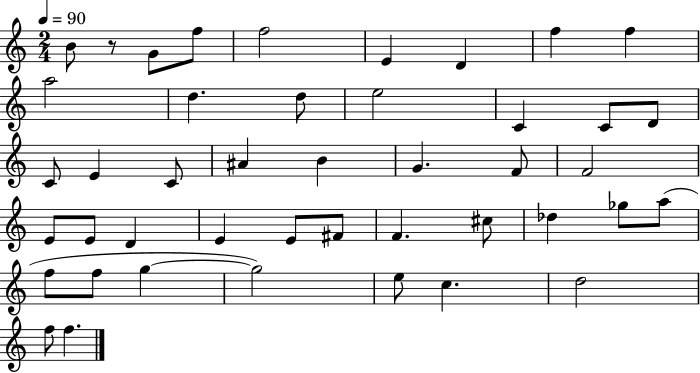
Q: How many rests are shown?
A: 1